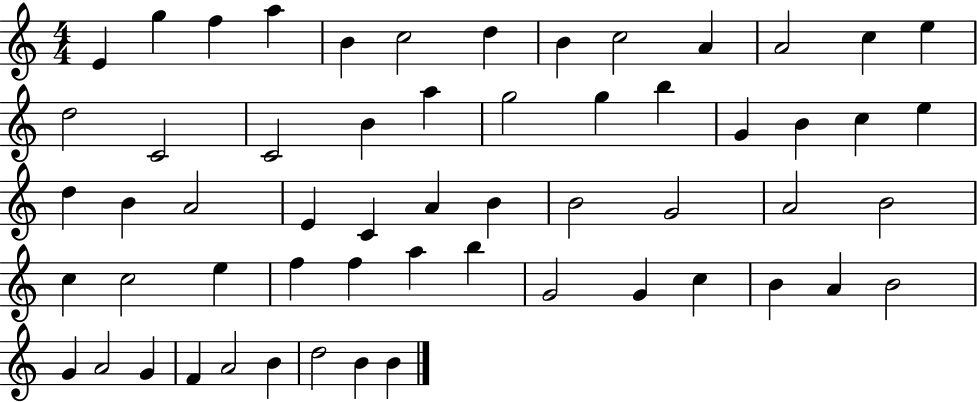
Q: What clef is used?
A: treble